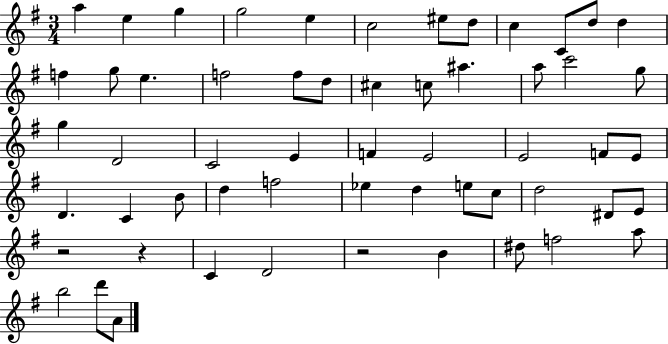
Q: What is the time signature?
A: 3/4